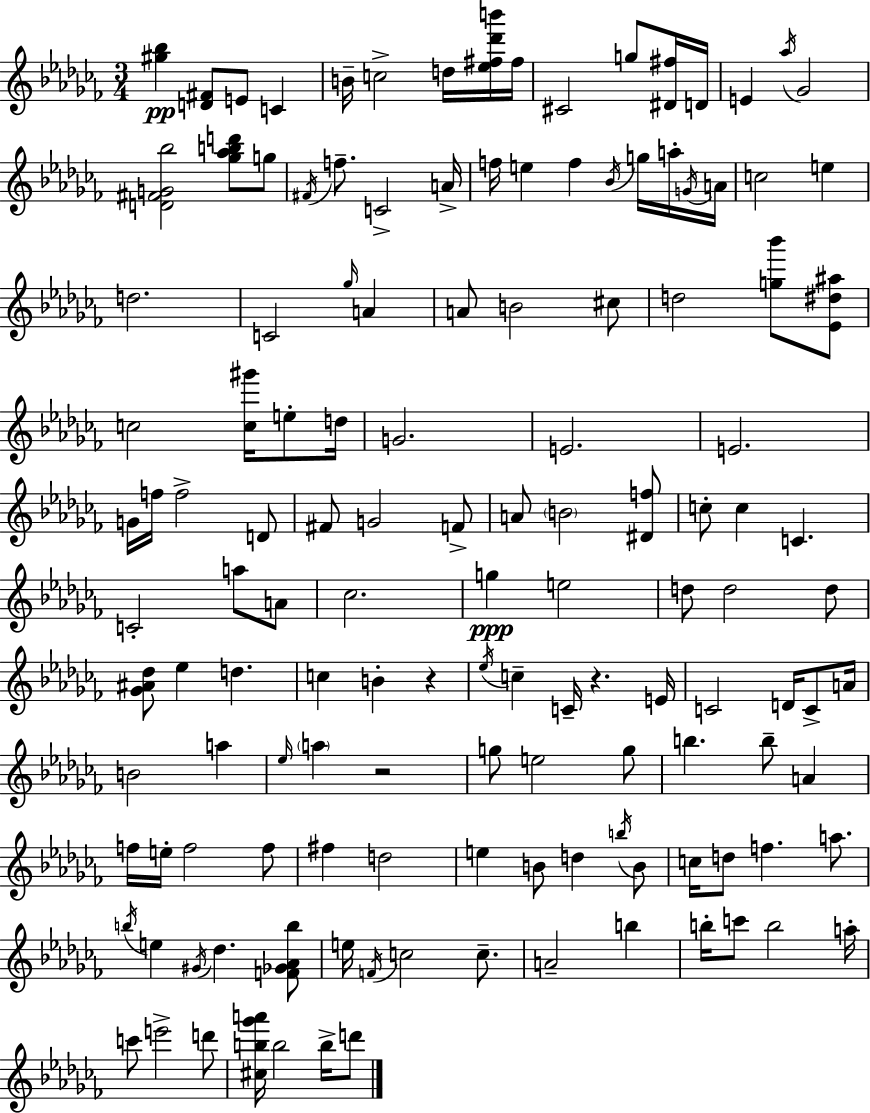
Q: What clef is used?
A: treble